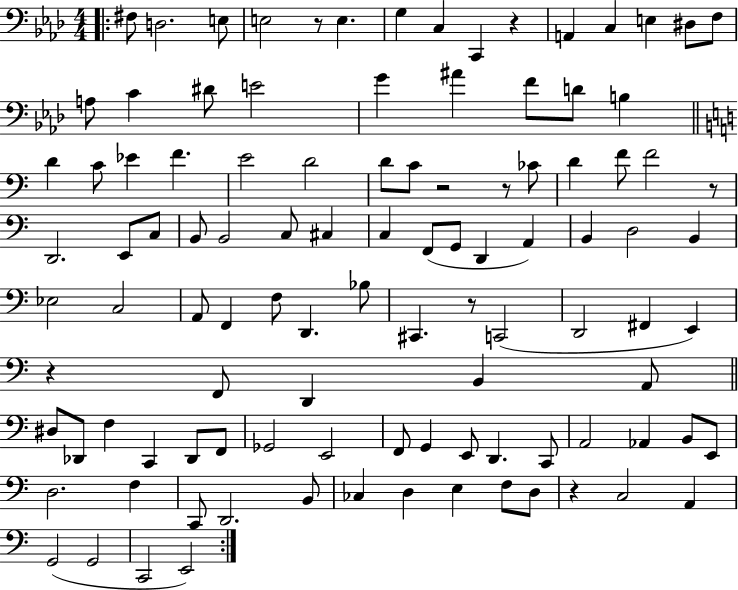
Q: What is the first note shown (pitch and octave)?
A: F#3